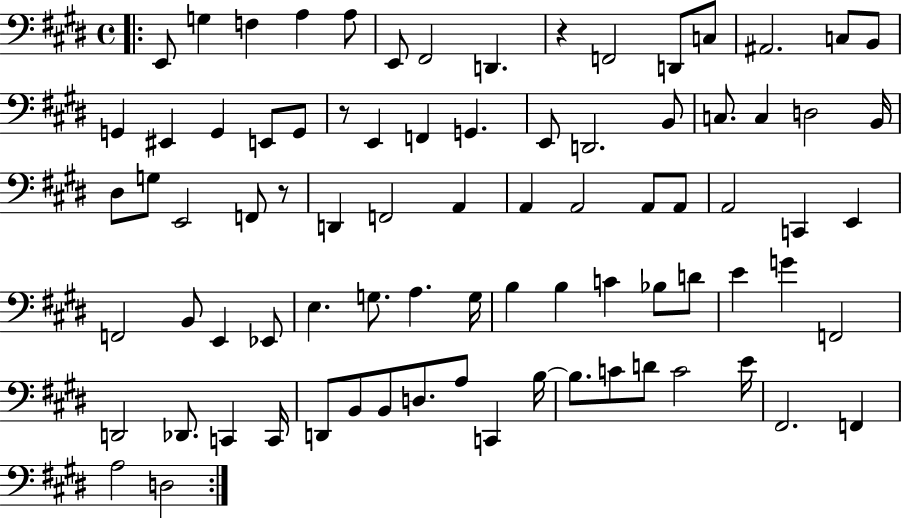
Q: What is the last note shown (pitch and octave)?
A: D3